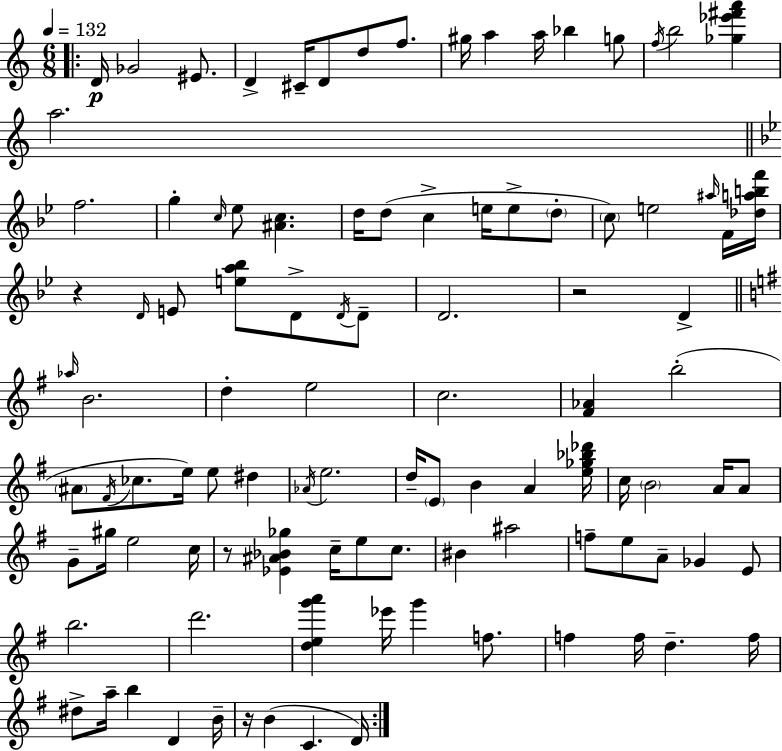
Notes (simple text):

D4/s Gb4/h E#4/e. D4/q C#4/s D4/e D5/e F5/e. G#5/s A5/q A5/s Bb5/q G5/e {F5/s} B5/h [Gb5,Eb6,F#6,A6]/q A5/h. F5/h. G5/q {C5/s} Eb5/e [A#4,C5]/q. D5/s D5/e C5/q E5/s E5/e D5/e C5/e E5/h {A#5/s} F4/s [Db5,A5,B5,F6]/s R/q {D4/s} E4/e [E5,A5,Bb5]/e D4/e {D4/s} D4/e D4/h. R/h D4/q {Ab5/s} B4/h. D5/q E5/h C5/h. [F#4,Ab4]/q B5/h A#4/e {F#4/s} Cb5/e. E5/s E5/e D#5/q {Ab4/s} E5/h. D5/s E4/e B4/q A4/q [E5,Gb5,Bb5,Db6]/s C5/s B4/h A4/s A4/e G4/e G#5/s E5/h C5/s R/e [Eb4,A#4,Bb4,Gb5]/q C5/s E5/e C5/e. B#4/q A#5/h F5/e E5/e A4/e Gb4/q E4/e B5/h. D6/h. [D5,E5,G6,A6]/q Eb6/s G6/q F5/e. F5/q F5/s D5/q. F5/s D#5/e A5/s B5/q D4/q B4/s R/s B4/q C4/q. D4/s